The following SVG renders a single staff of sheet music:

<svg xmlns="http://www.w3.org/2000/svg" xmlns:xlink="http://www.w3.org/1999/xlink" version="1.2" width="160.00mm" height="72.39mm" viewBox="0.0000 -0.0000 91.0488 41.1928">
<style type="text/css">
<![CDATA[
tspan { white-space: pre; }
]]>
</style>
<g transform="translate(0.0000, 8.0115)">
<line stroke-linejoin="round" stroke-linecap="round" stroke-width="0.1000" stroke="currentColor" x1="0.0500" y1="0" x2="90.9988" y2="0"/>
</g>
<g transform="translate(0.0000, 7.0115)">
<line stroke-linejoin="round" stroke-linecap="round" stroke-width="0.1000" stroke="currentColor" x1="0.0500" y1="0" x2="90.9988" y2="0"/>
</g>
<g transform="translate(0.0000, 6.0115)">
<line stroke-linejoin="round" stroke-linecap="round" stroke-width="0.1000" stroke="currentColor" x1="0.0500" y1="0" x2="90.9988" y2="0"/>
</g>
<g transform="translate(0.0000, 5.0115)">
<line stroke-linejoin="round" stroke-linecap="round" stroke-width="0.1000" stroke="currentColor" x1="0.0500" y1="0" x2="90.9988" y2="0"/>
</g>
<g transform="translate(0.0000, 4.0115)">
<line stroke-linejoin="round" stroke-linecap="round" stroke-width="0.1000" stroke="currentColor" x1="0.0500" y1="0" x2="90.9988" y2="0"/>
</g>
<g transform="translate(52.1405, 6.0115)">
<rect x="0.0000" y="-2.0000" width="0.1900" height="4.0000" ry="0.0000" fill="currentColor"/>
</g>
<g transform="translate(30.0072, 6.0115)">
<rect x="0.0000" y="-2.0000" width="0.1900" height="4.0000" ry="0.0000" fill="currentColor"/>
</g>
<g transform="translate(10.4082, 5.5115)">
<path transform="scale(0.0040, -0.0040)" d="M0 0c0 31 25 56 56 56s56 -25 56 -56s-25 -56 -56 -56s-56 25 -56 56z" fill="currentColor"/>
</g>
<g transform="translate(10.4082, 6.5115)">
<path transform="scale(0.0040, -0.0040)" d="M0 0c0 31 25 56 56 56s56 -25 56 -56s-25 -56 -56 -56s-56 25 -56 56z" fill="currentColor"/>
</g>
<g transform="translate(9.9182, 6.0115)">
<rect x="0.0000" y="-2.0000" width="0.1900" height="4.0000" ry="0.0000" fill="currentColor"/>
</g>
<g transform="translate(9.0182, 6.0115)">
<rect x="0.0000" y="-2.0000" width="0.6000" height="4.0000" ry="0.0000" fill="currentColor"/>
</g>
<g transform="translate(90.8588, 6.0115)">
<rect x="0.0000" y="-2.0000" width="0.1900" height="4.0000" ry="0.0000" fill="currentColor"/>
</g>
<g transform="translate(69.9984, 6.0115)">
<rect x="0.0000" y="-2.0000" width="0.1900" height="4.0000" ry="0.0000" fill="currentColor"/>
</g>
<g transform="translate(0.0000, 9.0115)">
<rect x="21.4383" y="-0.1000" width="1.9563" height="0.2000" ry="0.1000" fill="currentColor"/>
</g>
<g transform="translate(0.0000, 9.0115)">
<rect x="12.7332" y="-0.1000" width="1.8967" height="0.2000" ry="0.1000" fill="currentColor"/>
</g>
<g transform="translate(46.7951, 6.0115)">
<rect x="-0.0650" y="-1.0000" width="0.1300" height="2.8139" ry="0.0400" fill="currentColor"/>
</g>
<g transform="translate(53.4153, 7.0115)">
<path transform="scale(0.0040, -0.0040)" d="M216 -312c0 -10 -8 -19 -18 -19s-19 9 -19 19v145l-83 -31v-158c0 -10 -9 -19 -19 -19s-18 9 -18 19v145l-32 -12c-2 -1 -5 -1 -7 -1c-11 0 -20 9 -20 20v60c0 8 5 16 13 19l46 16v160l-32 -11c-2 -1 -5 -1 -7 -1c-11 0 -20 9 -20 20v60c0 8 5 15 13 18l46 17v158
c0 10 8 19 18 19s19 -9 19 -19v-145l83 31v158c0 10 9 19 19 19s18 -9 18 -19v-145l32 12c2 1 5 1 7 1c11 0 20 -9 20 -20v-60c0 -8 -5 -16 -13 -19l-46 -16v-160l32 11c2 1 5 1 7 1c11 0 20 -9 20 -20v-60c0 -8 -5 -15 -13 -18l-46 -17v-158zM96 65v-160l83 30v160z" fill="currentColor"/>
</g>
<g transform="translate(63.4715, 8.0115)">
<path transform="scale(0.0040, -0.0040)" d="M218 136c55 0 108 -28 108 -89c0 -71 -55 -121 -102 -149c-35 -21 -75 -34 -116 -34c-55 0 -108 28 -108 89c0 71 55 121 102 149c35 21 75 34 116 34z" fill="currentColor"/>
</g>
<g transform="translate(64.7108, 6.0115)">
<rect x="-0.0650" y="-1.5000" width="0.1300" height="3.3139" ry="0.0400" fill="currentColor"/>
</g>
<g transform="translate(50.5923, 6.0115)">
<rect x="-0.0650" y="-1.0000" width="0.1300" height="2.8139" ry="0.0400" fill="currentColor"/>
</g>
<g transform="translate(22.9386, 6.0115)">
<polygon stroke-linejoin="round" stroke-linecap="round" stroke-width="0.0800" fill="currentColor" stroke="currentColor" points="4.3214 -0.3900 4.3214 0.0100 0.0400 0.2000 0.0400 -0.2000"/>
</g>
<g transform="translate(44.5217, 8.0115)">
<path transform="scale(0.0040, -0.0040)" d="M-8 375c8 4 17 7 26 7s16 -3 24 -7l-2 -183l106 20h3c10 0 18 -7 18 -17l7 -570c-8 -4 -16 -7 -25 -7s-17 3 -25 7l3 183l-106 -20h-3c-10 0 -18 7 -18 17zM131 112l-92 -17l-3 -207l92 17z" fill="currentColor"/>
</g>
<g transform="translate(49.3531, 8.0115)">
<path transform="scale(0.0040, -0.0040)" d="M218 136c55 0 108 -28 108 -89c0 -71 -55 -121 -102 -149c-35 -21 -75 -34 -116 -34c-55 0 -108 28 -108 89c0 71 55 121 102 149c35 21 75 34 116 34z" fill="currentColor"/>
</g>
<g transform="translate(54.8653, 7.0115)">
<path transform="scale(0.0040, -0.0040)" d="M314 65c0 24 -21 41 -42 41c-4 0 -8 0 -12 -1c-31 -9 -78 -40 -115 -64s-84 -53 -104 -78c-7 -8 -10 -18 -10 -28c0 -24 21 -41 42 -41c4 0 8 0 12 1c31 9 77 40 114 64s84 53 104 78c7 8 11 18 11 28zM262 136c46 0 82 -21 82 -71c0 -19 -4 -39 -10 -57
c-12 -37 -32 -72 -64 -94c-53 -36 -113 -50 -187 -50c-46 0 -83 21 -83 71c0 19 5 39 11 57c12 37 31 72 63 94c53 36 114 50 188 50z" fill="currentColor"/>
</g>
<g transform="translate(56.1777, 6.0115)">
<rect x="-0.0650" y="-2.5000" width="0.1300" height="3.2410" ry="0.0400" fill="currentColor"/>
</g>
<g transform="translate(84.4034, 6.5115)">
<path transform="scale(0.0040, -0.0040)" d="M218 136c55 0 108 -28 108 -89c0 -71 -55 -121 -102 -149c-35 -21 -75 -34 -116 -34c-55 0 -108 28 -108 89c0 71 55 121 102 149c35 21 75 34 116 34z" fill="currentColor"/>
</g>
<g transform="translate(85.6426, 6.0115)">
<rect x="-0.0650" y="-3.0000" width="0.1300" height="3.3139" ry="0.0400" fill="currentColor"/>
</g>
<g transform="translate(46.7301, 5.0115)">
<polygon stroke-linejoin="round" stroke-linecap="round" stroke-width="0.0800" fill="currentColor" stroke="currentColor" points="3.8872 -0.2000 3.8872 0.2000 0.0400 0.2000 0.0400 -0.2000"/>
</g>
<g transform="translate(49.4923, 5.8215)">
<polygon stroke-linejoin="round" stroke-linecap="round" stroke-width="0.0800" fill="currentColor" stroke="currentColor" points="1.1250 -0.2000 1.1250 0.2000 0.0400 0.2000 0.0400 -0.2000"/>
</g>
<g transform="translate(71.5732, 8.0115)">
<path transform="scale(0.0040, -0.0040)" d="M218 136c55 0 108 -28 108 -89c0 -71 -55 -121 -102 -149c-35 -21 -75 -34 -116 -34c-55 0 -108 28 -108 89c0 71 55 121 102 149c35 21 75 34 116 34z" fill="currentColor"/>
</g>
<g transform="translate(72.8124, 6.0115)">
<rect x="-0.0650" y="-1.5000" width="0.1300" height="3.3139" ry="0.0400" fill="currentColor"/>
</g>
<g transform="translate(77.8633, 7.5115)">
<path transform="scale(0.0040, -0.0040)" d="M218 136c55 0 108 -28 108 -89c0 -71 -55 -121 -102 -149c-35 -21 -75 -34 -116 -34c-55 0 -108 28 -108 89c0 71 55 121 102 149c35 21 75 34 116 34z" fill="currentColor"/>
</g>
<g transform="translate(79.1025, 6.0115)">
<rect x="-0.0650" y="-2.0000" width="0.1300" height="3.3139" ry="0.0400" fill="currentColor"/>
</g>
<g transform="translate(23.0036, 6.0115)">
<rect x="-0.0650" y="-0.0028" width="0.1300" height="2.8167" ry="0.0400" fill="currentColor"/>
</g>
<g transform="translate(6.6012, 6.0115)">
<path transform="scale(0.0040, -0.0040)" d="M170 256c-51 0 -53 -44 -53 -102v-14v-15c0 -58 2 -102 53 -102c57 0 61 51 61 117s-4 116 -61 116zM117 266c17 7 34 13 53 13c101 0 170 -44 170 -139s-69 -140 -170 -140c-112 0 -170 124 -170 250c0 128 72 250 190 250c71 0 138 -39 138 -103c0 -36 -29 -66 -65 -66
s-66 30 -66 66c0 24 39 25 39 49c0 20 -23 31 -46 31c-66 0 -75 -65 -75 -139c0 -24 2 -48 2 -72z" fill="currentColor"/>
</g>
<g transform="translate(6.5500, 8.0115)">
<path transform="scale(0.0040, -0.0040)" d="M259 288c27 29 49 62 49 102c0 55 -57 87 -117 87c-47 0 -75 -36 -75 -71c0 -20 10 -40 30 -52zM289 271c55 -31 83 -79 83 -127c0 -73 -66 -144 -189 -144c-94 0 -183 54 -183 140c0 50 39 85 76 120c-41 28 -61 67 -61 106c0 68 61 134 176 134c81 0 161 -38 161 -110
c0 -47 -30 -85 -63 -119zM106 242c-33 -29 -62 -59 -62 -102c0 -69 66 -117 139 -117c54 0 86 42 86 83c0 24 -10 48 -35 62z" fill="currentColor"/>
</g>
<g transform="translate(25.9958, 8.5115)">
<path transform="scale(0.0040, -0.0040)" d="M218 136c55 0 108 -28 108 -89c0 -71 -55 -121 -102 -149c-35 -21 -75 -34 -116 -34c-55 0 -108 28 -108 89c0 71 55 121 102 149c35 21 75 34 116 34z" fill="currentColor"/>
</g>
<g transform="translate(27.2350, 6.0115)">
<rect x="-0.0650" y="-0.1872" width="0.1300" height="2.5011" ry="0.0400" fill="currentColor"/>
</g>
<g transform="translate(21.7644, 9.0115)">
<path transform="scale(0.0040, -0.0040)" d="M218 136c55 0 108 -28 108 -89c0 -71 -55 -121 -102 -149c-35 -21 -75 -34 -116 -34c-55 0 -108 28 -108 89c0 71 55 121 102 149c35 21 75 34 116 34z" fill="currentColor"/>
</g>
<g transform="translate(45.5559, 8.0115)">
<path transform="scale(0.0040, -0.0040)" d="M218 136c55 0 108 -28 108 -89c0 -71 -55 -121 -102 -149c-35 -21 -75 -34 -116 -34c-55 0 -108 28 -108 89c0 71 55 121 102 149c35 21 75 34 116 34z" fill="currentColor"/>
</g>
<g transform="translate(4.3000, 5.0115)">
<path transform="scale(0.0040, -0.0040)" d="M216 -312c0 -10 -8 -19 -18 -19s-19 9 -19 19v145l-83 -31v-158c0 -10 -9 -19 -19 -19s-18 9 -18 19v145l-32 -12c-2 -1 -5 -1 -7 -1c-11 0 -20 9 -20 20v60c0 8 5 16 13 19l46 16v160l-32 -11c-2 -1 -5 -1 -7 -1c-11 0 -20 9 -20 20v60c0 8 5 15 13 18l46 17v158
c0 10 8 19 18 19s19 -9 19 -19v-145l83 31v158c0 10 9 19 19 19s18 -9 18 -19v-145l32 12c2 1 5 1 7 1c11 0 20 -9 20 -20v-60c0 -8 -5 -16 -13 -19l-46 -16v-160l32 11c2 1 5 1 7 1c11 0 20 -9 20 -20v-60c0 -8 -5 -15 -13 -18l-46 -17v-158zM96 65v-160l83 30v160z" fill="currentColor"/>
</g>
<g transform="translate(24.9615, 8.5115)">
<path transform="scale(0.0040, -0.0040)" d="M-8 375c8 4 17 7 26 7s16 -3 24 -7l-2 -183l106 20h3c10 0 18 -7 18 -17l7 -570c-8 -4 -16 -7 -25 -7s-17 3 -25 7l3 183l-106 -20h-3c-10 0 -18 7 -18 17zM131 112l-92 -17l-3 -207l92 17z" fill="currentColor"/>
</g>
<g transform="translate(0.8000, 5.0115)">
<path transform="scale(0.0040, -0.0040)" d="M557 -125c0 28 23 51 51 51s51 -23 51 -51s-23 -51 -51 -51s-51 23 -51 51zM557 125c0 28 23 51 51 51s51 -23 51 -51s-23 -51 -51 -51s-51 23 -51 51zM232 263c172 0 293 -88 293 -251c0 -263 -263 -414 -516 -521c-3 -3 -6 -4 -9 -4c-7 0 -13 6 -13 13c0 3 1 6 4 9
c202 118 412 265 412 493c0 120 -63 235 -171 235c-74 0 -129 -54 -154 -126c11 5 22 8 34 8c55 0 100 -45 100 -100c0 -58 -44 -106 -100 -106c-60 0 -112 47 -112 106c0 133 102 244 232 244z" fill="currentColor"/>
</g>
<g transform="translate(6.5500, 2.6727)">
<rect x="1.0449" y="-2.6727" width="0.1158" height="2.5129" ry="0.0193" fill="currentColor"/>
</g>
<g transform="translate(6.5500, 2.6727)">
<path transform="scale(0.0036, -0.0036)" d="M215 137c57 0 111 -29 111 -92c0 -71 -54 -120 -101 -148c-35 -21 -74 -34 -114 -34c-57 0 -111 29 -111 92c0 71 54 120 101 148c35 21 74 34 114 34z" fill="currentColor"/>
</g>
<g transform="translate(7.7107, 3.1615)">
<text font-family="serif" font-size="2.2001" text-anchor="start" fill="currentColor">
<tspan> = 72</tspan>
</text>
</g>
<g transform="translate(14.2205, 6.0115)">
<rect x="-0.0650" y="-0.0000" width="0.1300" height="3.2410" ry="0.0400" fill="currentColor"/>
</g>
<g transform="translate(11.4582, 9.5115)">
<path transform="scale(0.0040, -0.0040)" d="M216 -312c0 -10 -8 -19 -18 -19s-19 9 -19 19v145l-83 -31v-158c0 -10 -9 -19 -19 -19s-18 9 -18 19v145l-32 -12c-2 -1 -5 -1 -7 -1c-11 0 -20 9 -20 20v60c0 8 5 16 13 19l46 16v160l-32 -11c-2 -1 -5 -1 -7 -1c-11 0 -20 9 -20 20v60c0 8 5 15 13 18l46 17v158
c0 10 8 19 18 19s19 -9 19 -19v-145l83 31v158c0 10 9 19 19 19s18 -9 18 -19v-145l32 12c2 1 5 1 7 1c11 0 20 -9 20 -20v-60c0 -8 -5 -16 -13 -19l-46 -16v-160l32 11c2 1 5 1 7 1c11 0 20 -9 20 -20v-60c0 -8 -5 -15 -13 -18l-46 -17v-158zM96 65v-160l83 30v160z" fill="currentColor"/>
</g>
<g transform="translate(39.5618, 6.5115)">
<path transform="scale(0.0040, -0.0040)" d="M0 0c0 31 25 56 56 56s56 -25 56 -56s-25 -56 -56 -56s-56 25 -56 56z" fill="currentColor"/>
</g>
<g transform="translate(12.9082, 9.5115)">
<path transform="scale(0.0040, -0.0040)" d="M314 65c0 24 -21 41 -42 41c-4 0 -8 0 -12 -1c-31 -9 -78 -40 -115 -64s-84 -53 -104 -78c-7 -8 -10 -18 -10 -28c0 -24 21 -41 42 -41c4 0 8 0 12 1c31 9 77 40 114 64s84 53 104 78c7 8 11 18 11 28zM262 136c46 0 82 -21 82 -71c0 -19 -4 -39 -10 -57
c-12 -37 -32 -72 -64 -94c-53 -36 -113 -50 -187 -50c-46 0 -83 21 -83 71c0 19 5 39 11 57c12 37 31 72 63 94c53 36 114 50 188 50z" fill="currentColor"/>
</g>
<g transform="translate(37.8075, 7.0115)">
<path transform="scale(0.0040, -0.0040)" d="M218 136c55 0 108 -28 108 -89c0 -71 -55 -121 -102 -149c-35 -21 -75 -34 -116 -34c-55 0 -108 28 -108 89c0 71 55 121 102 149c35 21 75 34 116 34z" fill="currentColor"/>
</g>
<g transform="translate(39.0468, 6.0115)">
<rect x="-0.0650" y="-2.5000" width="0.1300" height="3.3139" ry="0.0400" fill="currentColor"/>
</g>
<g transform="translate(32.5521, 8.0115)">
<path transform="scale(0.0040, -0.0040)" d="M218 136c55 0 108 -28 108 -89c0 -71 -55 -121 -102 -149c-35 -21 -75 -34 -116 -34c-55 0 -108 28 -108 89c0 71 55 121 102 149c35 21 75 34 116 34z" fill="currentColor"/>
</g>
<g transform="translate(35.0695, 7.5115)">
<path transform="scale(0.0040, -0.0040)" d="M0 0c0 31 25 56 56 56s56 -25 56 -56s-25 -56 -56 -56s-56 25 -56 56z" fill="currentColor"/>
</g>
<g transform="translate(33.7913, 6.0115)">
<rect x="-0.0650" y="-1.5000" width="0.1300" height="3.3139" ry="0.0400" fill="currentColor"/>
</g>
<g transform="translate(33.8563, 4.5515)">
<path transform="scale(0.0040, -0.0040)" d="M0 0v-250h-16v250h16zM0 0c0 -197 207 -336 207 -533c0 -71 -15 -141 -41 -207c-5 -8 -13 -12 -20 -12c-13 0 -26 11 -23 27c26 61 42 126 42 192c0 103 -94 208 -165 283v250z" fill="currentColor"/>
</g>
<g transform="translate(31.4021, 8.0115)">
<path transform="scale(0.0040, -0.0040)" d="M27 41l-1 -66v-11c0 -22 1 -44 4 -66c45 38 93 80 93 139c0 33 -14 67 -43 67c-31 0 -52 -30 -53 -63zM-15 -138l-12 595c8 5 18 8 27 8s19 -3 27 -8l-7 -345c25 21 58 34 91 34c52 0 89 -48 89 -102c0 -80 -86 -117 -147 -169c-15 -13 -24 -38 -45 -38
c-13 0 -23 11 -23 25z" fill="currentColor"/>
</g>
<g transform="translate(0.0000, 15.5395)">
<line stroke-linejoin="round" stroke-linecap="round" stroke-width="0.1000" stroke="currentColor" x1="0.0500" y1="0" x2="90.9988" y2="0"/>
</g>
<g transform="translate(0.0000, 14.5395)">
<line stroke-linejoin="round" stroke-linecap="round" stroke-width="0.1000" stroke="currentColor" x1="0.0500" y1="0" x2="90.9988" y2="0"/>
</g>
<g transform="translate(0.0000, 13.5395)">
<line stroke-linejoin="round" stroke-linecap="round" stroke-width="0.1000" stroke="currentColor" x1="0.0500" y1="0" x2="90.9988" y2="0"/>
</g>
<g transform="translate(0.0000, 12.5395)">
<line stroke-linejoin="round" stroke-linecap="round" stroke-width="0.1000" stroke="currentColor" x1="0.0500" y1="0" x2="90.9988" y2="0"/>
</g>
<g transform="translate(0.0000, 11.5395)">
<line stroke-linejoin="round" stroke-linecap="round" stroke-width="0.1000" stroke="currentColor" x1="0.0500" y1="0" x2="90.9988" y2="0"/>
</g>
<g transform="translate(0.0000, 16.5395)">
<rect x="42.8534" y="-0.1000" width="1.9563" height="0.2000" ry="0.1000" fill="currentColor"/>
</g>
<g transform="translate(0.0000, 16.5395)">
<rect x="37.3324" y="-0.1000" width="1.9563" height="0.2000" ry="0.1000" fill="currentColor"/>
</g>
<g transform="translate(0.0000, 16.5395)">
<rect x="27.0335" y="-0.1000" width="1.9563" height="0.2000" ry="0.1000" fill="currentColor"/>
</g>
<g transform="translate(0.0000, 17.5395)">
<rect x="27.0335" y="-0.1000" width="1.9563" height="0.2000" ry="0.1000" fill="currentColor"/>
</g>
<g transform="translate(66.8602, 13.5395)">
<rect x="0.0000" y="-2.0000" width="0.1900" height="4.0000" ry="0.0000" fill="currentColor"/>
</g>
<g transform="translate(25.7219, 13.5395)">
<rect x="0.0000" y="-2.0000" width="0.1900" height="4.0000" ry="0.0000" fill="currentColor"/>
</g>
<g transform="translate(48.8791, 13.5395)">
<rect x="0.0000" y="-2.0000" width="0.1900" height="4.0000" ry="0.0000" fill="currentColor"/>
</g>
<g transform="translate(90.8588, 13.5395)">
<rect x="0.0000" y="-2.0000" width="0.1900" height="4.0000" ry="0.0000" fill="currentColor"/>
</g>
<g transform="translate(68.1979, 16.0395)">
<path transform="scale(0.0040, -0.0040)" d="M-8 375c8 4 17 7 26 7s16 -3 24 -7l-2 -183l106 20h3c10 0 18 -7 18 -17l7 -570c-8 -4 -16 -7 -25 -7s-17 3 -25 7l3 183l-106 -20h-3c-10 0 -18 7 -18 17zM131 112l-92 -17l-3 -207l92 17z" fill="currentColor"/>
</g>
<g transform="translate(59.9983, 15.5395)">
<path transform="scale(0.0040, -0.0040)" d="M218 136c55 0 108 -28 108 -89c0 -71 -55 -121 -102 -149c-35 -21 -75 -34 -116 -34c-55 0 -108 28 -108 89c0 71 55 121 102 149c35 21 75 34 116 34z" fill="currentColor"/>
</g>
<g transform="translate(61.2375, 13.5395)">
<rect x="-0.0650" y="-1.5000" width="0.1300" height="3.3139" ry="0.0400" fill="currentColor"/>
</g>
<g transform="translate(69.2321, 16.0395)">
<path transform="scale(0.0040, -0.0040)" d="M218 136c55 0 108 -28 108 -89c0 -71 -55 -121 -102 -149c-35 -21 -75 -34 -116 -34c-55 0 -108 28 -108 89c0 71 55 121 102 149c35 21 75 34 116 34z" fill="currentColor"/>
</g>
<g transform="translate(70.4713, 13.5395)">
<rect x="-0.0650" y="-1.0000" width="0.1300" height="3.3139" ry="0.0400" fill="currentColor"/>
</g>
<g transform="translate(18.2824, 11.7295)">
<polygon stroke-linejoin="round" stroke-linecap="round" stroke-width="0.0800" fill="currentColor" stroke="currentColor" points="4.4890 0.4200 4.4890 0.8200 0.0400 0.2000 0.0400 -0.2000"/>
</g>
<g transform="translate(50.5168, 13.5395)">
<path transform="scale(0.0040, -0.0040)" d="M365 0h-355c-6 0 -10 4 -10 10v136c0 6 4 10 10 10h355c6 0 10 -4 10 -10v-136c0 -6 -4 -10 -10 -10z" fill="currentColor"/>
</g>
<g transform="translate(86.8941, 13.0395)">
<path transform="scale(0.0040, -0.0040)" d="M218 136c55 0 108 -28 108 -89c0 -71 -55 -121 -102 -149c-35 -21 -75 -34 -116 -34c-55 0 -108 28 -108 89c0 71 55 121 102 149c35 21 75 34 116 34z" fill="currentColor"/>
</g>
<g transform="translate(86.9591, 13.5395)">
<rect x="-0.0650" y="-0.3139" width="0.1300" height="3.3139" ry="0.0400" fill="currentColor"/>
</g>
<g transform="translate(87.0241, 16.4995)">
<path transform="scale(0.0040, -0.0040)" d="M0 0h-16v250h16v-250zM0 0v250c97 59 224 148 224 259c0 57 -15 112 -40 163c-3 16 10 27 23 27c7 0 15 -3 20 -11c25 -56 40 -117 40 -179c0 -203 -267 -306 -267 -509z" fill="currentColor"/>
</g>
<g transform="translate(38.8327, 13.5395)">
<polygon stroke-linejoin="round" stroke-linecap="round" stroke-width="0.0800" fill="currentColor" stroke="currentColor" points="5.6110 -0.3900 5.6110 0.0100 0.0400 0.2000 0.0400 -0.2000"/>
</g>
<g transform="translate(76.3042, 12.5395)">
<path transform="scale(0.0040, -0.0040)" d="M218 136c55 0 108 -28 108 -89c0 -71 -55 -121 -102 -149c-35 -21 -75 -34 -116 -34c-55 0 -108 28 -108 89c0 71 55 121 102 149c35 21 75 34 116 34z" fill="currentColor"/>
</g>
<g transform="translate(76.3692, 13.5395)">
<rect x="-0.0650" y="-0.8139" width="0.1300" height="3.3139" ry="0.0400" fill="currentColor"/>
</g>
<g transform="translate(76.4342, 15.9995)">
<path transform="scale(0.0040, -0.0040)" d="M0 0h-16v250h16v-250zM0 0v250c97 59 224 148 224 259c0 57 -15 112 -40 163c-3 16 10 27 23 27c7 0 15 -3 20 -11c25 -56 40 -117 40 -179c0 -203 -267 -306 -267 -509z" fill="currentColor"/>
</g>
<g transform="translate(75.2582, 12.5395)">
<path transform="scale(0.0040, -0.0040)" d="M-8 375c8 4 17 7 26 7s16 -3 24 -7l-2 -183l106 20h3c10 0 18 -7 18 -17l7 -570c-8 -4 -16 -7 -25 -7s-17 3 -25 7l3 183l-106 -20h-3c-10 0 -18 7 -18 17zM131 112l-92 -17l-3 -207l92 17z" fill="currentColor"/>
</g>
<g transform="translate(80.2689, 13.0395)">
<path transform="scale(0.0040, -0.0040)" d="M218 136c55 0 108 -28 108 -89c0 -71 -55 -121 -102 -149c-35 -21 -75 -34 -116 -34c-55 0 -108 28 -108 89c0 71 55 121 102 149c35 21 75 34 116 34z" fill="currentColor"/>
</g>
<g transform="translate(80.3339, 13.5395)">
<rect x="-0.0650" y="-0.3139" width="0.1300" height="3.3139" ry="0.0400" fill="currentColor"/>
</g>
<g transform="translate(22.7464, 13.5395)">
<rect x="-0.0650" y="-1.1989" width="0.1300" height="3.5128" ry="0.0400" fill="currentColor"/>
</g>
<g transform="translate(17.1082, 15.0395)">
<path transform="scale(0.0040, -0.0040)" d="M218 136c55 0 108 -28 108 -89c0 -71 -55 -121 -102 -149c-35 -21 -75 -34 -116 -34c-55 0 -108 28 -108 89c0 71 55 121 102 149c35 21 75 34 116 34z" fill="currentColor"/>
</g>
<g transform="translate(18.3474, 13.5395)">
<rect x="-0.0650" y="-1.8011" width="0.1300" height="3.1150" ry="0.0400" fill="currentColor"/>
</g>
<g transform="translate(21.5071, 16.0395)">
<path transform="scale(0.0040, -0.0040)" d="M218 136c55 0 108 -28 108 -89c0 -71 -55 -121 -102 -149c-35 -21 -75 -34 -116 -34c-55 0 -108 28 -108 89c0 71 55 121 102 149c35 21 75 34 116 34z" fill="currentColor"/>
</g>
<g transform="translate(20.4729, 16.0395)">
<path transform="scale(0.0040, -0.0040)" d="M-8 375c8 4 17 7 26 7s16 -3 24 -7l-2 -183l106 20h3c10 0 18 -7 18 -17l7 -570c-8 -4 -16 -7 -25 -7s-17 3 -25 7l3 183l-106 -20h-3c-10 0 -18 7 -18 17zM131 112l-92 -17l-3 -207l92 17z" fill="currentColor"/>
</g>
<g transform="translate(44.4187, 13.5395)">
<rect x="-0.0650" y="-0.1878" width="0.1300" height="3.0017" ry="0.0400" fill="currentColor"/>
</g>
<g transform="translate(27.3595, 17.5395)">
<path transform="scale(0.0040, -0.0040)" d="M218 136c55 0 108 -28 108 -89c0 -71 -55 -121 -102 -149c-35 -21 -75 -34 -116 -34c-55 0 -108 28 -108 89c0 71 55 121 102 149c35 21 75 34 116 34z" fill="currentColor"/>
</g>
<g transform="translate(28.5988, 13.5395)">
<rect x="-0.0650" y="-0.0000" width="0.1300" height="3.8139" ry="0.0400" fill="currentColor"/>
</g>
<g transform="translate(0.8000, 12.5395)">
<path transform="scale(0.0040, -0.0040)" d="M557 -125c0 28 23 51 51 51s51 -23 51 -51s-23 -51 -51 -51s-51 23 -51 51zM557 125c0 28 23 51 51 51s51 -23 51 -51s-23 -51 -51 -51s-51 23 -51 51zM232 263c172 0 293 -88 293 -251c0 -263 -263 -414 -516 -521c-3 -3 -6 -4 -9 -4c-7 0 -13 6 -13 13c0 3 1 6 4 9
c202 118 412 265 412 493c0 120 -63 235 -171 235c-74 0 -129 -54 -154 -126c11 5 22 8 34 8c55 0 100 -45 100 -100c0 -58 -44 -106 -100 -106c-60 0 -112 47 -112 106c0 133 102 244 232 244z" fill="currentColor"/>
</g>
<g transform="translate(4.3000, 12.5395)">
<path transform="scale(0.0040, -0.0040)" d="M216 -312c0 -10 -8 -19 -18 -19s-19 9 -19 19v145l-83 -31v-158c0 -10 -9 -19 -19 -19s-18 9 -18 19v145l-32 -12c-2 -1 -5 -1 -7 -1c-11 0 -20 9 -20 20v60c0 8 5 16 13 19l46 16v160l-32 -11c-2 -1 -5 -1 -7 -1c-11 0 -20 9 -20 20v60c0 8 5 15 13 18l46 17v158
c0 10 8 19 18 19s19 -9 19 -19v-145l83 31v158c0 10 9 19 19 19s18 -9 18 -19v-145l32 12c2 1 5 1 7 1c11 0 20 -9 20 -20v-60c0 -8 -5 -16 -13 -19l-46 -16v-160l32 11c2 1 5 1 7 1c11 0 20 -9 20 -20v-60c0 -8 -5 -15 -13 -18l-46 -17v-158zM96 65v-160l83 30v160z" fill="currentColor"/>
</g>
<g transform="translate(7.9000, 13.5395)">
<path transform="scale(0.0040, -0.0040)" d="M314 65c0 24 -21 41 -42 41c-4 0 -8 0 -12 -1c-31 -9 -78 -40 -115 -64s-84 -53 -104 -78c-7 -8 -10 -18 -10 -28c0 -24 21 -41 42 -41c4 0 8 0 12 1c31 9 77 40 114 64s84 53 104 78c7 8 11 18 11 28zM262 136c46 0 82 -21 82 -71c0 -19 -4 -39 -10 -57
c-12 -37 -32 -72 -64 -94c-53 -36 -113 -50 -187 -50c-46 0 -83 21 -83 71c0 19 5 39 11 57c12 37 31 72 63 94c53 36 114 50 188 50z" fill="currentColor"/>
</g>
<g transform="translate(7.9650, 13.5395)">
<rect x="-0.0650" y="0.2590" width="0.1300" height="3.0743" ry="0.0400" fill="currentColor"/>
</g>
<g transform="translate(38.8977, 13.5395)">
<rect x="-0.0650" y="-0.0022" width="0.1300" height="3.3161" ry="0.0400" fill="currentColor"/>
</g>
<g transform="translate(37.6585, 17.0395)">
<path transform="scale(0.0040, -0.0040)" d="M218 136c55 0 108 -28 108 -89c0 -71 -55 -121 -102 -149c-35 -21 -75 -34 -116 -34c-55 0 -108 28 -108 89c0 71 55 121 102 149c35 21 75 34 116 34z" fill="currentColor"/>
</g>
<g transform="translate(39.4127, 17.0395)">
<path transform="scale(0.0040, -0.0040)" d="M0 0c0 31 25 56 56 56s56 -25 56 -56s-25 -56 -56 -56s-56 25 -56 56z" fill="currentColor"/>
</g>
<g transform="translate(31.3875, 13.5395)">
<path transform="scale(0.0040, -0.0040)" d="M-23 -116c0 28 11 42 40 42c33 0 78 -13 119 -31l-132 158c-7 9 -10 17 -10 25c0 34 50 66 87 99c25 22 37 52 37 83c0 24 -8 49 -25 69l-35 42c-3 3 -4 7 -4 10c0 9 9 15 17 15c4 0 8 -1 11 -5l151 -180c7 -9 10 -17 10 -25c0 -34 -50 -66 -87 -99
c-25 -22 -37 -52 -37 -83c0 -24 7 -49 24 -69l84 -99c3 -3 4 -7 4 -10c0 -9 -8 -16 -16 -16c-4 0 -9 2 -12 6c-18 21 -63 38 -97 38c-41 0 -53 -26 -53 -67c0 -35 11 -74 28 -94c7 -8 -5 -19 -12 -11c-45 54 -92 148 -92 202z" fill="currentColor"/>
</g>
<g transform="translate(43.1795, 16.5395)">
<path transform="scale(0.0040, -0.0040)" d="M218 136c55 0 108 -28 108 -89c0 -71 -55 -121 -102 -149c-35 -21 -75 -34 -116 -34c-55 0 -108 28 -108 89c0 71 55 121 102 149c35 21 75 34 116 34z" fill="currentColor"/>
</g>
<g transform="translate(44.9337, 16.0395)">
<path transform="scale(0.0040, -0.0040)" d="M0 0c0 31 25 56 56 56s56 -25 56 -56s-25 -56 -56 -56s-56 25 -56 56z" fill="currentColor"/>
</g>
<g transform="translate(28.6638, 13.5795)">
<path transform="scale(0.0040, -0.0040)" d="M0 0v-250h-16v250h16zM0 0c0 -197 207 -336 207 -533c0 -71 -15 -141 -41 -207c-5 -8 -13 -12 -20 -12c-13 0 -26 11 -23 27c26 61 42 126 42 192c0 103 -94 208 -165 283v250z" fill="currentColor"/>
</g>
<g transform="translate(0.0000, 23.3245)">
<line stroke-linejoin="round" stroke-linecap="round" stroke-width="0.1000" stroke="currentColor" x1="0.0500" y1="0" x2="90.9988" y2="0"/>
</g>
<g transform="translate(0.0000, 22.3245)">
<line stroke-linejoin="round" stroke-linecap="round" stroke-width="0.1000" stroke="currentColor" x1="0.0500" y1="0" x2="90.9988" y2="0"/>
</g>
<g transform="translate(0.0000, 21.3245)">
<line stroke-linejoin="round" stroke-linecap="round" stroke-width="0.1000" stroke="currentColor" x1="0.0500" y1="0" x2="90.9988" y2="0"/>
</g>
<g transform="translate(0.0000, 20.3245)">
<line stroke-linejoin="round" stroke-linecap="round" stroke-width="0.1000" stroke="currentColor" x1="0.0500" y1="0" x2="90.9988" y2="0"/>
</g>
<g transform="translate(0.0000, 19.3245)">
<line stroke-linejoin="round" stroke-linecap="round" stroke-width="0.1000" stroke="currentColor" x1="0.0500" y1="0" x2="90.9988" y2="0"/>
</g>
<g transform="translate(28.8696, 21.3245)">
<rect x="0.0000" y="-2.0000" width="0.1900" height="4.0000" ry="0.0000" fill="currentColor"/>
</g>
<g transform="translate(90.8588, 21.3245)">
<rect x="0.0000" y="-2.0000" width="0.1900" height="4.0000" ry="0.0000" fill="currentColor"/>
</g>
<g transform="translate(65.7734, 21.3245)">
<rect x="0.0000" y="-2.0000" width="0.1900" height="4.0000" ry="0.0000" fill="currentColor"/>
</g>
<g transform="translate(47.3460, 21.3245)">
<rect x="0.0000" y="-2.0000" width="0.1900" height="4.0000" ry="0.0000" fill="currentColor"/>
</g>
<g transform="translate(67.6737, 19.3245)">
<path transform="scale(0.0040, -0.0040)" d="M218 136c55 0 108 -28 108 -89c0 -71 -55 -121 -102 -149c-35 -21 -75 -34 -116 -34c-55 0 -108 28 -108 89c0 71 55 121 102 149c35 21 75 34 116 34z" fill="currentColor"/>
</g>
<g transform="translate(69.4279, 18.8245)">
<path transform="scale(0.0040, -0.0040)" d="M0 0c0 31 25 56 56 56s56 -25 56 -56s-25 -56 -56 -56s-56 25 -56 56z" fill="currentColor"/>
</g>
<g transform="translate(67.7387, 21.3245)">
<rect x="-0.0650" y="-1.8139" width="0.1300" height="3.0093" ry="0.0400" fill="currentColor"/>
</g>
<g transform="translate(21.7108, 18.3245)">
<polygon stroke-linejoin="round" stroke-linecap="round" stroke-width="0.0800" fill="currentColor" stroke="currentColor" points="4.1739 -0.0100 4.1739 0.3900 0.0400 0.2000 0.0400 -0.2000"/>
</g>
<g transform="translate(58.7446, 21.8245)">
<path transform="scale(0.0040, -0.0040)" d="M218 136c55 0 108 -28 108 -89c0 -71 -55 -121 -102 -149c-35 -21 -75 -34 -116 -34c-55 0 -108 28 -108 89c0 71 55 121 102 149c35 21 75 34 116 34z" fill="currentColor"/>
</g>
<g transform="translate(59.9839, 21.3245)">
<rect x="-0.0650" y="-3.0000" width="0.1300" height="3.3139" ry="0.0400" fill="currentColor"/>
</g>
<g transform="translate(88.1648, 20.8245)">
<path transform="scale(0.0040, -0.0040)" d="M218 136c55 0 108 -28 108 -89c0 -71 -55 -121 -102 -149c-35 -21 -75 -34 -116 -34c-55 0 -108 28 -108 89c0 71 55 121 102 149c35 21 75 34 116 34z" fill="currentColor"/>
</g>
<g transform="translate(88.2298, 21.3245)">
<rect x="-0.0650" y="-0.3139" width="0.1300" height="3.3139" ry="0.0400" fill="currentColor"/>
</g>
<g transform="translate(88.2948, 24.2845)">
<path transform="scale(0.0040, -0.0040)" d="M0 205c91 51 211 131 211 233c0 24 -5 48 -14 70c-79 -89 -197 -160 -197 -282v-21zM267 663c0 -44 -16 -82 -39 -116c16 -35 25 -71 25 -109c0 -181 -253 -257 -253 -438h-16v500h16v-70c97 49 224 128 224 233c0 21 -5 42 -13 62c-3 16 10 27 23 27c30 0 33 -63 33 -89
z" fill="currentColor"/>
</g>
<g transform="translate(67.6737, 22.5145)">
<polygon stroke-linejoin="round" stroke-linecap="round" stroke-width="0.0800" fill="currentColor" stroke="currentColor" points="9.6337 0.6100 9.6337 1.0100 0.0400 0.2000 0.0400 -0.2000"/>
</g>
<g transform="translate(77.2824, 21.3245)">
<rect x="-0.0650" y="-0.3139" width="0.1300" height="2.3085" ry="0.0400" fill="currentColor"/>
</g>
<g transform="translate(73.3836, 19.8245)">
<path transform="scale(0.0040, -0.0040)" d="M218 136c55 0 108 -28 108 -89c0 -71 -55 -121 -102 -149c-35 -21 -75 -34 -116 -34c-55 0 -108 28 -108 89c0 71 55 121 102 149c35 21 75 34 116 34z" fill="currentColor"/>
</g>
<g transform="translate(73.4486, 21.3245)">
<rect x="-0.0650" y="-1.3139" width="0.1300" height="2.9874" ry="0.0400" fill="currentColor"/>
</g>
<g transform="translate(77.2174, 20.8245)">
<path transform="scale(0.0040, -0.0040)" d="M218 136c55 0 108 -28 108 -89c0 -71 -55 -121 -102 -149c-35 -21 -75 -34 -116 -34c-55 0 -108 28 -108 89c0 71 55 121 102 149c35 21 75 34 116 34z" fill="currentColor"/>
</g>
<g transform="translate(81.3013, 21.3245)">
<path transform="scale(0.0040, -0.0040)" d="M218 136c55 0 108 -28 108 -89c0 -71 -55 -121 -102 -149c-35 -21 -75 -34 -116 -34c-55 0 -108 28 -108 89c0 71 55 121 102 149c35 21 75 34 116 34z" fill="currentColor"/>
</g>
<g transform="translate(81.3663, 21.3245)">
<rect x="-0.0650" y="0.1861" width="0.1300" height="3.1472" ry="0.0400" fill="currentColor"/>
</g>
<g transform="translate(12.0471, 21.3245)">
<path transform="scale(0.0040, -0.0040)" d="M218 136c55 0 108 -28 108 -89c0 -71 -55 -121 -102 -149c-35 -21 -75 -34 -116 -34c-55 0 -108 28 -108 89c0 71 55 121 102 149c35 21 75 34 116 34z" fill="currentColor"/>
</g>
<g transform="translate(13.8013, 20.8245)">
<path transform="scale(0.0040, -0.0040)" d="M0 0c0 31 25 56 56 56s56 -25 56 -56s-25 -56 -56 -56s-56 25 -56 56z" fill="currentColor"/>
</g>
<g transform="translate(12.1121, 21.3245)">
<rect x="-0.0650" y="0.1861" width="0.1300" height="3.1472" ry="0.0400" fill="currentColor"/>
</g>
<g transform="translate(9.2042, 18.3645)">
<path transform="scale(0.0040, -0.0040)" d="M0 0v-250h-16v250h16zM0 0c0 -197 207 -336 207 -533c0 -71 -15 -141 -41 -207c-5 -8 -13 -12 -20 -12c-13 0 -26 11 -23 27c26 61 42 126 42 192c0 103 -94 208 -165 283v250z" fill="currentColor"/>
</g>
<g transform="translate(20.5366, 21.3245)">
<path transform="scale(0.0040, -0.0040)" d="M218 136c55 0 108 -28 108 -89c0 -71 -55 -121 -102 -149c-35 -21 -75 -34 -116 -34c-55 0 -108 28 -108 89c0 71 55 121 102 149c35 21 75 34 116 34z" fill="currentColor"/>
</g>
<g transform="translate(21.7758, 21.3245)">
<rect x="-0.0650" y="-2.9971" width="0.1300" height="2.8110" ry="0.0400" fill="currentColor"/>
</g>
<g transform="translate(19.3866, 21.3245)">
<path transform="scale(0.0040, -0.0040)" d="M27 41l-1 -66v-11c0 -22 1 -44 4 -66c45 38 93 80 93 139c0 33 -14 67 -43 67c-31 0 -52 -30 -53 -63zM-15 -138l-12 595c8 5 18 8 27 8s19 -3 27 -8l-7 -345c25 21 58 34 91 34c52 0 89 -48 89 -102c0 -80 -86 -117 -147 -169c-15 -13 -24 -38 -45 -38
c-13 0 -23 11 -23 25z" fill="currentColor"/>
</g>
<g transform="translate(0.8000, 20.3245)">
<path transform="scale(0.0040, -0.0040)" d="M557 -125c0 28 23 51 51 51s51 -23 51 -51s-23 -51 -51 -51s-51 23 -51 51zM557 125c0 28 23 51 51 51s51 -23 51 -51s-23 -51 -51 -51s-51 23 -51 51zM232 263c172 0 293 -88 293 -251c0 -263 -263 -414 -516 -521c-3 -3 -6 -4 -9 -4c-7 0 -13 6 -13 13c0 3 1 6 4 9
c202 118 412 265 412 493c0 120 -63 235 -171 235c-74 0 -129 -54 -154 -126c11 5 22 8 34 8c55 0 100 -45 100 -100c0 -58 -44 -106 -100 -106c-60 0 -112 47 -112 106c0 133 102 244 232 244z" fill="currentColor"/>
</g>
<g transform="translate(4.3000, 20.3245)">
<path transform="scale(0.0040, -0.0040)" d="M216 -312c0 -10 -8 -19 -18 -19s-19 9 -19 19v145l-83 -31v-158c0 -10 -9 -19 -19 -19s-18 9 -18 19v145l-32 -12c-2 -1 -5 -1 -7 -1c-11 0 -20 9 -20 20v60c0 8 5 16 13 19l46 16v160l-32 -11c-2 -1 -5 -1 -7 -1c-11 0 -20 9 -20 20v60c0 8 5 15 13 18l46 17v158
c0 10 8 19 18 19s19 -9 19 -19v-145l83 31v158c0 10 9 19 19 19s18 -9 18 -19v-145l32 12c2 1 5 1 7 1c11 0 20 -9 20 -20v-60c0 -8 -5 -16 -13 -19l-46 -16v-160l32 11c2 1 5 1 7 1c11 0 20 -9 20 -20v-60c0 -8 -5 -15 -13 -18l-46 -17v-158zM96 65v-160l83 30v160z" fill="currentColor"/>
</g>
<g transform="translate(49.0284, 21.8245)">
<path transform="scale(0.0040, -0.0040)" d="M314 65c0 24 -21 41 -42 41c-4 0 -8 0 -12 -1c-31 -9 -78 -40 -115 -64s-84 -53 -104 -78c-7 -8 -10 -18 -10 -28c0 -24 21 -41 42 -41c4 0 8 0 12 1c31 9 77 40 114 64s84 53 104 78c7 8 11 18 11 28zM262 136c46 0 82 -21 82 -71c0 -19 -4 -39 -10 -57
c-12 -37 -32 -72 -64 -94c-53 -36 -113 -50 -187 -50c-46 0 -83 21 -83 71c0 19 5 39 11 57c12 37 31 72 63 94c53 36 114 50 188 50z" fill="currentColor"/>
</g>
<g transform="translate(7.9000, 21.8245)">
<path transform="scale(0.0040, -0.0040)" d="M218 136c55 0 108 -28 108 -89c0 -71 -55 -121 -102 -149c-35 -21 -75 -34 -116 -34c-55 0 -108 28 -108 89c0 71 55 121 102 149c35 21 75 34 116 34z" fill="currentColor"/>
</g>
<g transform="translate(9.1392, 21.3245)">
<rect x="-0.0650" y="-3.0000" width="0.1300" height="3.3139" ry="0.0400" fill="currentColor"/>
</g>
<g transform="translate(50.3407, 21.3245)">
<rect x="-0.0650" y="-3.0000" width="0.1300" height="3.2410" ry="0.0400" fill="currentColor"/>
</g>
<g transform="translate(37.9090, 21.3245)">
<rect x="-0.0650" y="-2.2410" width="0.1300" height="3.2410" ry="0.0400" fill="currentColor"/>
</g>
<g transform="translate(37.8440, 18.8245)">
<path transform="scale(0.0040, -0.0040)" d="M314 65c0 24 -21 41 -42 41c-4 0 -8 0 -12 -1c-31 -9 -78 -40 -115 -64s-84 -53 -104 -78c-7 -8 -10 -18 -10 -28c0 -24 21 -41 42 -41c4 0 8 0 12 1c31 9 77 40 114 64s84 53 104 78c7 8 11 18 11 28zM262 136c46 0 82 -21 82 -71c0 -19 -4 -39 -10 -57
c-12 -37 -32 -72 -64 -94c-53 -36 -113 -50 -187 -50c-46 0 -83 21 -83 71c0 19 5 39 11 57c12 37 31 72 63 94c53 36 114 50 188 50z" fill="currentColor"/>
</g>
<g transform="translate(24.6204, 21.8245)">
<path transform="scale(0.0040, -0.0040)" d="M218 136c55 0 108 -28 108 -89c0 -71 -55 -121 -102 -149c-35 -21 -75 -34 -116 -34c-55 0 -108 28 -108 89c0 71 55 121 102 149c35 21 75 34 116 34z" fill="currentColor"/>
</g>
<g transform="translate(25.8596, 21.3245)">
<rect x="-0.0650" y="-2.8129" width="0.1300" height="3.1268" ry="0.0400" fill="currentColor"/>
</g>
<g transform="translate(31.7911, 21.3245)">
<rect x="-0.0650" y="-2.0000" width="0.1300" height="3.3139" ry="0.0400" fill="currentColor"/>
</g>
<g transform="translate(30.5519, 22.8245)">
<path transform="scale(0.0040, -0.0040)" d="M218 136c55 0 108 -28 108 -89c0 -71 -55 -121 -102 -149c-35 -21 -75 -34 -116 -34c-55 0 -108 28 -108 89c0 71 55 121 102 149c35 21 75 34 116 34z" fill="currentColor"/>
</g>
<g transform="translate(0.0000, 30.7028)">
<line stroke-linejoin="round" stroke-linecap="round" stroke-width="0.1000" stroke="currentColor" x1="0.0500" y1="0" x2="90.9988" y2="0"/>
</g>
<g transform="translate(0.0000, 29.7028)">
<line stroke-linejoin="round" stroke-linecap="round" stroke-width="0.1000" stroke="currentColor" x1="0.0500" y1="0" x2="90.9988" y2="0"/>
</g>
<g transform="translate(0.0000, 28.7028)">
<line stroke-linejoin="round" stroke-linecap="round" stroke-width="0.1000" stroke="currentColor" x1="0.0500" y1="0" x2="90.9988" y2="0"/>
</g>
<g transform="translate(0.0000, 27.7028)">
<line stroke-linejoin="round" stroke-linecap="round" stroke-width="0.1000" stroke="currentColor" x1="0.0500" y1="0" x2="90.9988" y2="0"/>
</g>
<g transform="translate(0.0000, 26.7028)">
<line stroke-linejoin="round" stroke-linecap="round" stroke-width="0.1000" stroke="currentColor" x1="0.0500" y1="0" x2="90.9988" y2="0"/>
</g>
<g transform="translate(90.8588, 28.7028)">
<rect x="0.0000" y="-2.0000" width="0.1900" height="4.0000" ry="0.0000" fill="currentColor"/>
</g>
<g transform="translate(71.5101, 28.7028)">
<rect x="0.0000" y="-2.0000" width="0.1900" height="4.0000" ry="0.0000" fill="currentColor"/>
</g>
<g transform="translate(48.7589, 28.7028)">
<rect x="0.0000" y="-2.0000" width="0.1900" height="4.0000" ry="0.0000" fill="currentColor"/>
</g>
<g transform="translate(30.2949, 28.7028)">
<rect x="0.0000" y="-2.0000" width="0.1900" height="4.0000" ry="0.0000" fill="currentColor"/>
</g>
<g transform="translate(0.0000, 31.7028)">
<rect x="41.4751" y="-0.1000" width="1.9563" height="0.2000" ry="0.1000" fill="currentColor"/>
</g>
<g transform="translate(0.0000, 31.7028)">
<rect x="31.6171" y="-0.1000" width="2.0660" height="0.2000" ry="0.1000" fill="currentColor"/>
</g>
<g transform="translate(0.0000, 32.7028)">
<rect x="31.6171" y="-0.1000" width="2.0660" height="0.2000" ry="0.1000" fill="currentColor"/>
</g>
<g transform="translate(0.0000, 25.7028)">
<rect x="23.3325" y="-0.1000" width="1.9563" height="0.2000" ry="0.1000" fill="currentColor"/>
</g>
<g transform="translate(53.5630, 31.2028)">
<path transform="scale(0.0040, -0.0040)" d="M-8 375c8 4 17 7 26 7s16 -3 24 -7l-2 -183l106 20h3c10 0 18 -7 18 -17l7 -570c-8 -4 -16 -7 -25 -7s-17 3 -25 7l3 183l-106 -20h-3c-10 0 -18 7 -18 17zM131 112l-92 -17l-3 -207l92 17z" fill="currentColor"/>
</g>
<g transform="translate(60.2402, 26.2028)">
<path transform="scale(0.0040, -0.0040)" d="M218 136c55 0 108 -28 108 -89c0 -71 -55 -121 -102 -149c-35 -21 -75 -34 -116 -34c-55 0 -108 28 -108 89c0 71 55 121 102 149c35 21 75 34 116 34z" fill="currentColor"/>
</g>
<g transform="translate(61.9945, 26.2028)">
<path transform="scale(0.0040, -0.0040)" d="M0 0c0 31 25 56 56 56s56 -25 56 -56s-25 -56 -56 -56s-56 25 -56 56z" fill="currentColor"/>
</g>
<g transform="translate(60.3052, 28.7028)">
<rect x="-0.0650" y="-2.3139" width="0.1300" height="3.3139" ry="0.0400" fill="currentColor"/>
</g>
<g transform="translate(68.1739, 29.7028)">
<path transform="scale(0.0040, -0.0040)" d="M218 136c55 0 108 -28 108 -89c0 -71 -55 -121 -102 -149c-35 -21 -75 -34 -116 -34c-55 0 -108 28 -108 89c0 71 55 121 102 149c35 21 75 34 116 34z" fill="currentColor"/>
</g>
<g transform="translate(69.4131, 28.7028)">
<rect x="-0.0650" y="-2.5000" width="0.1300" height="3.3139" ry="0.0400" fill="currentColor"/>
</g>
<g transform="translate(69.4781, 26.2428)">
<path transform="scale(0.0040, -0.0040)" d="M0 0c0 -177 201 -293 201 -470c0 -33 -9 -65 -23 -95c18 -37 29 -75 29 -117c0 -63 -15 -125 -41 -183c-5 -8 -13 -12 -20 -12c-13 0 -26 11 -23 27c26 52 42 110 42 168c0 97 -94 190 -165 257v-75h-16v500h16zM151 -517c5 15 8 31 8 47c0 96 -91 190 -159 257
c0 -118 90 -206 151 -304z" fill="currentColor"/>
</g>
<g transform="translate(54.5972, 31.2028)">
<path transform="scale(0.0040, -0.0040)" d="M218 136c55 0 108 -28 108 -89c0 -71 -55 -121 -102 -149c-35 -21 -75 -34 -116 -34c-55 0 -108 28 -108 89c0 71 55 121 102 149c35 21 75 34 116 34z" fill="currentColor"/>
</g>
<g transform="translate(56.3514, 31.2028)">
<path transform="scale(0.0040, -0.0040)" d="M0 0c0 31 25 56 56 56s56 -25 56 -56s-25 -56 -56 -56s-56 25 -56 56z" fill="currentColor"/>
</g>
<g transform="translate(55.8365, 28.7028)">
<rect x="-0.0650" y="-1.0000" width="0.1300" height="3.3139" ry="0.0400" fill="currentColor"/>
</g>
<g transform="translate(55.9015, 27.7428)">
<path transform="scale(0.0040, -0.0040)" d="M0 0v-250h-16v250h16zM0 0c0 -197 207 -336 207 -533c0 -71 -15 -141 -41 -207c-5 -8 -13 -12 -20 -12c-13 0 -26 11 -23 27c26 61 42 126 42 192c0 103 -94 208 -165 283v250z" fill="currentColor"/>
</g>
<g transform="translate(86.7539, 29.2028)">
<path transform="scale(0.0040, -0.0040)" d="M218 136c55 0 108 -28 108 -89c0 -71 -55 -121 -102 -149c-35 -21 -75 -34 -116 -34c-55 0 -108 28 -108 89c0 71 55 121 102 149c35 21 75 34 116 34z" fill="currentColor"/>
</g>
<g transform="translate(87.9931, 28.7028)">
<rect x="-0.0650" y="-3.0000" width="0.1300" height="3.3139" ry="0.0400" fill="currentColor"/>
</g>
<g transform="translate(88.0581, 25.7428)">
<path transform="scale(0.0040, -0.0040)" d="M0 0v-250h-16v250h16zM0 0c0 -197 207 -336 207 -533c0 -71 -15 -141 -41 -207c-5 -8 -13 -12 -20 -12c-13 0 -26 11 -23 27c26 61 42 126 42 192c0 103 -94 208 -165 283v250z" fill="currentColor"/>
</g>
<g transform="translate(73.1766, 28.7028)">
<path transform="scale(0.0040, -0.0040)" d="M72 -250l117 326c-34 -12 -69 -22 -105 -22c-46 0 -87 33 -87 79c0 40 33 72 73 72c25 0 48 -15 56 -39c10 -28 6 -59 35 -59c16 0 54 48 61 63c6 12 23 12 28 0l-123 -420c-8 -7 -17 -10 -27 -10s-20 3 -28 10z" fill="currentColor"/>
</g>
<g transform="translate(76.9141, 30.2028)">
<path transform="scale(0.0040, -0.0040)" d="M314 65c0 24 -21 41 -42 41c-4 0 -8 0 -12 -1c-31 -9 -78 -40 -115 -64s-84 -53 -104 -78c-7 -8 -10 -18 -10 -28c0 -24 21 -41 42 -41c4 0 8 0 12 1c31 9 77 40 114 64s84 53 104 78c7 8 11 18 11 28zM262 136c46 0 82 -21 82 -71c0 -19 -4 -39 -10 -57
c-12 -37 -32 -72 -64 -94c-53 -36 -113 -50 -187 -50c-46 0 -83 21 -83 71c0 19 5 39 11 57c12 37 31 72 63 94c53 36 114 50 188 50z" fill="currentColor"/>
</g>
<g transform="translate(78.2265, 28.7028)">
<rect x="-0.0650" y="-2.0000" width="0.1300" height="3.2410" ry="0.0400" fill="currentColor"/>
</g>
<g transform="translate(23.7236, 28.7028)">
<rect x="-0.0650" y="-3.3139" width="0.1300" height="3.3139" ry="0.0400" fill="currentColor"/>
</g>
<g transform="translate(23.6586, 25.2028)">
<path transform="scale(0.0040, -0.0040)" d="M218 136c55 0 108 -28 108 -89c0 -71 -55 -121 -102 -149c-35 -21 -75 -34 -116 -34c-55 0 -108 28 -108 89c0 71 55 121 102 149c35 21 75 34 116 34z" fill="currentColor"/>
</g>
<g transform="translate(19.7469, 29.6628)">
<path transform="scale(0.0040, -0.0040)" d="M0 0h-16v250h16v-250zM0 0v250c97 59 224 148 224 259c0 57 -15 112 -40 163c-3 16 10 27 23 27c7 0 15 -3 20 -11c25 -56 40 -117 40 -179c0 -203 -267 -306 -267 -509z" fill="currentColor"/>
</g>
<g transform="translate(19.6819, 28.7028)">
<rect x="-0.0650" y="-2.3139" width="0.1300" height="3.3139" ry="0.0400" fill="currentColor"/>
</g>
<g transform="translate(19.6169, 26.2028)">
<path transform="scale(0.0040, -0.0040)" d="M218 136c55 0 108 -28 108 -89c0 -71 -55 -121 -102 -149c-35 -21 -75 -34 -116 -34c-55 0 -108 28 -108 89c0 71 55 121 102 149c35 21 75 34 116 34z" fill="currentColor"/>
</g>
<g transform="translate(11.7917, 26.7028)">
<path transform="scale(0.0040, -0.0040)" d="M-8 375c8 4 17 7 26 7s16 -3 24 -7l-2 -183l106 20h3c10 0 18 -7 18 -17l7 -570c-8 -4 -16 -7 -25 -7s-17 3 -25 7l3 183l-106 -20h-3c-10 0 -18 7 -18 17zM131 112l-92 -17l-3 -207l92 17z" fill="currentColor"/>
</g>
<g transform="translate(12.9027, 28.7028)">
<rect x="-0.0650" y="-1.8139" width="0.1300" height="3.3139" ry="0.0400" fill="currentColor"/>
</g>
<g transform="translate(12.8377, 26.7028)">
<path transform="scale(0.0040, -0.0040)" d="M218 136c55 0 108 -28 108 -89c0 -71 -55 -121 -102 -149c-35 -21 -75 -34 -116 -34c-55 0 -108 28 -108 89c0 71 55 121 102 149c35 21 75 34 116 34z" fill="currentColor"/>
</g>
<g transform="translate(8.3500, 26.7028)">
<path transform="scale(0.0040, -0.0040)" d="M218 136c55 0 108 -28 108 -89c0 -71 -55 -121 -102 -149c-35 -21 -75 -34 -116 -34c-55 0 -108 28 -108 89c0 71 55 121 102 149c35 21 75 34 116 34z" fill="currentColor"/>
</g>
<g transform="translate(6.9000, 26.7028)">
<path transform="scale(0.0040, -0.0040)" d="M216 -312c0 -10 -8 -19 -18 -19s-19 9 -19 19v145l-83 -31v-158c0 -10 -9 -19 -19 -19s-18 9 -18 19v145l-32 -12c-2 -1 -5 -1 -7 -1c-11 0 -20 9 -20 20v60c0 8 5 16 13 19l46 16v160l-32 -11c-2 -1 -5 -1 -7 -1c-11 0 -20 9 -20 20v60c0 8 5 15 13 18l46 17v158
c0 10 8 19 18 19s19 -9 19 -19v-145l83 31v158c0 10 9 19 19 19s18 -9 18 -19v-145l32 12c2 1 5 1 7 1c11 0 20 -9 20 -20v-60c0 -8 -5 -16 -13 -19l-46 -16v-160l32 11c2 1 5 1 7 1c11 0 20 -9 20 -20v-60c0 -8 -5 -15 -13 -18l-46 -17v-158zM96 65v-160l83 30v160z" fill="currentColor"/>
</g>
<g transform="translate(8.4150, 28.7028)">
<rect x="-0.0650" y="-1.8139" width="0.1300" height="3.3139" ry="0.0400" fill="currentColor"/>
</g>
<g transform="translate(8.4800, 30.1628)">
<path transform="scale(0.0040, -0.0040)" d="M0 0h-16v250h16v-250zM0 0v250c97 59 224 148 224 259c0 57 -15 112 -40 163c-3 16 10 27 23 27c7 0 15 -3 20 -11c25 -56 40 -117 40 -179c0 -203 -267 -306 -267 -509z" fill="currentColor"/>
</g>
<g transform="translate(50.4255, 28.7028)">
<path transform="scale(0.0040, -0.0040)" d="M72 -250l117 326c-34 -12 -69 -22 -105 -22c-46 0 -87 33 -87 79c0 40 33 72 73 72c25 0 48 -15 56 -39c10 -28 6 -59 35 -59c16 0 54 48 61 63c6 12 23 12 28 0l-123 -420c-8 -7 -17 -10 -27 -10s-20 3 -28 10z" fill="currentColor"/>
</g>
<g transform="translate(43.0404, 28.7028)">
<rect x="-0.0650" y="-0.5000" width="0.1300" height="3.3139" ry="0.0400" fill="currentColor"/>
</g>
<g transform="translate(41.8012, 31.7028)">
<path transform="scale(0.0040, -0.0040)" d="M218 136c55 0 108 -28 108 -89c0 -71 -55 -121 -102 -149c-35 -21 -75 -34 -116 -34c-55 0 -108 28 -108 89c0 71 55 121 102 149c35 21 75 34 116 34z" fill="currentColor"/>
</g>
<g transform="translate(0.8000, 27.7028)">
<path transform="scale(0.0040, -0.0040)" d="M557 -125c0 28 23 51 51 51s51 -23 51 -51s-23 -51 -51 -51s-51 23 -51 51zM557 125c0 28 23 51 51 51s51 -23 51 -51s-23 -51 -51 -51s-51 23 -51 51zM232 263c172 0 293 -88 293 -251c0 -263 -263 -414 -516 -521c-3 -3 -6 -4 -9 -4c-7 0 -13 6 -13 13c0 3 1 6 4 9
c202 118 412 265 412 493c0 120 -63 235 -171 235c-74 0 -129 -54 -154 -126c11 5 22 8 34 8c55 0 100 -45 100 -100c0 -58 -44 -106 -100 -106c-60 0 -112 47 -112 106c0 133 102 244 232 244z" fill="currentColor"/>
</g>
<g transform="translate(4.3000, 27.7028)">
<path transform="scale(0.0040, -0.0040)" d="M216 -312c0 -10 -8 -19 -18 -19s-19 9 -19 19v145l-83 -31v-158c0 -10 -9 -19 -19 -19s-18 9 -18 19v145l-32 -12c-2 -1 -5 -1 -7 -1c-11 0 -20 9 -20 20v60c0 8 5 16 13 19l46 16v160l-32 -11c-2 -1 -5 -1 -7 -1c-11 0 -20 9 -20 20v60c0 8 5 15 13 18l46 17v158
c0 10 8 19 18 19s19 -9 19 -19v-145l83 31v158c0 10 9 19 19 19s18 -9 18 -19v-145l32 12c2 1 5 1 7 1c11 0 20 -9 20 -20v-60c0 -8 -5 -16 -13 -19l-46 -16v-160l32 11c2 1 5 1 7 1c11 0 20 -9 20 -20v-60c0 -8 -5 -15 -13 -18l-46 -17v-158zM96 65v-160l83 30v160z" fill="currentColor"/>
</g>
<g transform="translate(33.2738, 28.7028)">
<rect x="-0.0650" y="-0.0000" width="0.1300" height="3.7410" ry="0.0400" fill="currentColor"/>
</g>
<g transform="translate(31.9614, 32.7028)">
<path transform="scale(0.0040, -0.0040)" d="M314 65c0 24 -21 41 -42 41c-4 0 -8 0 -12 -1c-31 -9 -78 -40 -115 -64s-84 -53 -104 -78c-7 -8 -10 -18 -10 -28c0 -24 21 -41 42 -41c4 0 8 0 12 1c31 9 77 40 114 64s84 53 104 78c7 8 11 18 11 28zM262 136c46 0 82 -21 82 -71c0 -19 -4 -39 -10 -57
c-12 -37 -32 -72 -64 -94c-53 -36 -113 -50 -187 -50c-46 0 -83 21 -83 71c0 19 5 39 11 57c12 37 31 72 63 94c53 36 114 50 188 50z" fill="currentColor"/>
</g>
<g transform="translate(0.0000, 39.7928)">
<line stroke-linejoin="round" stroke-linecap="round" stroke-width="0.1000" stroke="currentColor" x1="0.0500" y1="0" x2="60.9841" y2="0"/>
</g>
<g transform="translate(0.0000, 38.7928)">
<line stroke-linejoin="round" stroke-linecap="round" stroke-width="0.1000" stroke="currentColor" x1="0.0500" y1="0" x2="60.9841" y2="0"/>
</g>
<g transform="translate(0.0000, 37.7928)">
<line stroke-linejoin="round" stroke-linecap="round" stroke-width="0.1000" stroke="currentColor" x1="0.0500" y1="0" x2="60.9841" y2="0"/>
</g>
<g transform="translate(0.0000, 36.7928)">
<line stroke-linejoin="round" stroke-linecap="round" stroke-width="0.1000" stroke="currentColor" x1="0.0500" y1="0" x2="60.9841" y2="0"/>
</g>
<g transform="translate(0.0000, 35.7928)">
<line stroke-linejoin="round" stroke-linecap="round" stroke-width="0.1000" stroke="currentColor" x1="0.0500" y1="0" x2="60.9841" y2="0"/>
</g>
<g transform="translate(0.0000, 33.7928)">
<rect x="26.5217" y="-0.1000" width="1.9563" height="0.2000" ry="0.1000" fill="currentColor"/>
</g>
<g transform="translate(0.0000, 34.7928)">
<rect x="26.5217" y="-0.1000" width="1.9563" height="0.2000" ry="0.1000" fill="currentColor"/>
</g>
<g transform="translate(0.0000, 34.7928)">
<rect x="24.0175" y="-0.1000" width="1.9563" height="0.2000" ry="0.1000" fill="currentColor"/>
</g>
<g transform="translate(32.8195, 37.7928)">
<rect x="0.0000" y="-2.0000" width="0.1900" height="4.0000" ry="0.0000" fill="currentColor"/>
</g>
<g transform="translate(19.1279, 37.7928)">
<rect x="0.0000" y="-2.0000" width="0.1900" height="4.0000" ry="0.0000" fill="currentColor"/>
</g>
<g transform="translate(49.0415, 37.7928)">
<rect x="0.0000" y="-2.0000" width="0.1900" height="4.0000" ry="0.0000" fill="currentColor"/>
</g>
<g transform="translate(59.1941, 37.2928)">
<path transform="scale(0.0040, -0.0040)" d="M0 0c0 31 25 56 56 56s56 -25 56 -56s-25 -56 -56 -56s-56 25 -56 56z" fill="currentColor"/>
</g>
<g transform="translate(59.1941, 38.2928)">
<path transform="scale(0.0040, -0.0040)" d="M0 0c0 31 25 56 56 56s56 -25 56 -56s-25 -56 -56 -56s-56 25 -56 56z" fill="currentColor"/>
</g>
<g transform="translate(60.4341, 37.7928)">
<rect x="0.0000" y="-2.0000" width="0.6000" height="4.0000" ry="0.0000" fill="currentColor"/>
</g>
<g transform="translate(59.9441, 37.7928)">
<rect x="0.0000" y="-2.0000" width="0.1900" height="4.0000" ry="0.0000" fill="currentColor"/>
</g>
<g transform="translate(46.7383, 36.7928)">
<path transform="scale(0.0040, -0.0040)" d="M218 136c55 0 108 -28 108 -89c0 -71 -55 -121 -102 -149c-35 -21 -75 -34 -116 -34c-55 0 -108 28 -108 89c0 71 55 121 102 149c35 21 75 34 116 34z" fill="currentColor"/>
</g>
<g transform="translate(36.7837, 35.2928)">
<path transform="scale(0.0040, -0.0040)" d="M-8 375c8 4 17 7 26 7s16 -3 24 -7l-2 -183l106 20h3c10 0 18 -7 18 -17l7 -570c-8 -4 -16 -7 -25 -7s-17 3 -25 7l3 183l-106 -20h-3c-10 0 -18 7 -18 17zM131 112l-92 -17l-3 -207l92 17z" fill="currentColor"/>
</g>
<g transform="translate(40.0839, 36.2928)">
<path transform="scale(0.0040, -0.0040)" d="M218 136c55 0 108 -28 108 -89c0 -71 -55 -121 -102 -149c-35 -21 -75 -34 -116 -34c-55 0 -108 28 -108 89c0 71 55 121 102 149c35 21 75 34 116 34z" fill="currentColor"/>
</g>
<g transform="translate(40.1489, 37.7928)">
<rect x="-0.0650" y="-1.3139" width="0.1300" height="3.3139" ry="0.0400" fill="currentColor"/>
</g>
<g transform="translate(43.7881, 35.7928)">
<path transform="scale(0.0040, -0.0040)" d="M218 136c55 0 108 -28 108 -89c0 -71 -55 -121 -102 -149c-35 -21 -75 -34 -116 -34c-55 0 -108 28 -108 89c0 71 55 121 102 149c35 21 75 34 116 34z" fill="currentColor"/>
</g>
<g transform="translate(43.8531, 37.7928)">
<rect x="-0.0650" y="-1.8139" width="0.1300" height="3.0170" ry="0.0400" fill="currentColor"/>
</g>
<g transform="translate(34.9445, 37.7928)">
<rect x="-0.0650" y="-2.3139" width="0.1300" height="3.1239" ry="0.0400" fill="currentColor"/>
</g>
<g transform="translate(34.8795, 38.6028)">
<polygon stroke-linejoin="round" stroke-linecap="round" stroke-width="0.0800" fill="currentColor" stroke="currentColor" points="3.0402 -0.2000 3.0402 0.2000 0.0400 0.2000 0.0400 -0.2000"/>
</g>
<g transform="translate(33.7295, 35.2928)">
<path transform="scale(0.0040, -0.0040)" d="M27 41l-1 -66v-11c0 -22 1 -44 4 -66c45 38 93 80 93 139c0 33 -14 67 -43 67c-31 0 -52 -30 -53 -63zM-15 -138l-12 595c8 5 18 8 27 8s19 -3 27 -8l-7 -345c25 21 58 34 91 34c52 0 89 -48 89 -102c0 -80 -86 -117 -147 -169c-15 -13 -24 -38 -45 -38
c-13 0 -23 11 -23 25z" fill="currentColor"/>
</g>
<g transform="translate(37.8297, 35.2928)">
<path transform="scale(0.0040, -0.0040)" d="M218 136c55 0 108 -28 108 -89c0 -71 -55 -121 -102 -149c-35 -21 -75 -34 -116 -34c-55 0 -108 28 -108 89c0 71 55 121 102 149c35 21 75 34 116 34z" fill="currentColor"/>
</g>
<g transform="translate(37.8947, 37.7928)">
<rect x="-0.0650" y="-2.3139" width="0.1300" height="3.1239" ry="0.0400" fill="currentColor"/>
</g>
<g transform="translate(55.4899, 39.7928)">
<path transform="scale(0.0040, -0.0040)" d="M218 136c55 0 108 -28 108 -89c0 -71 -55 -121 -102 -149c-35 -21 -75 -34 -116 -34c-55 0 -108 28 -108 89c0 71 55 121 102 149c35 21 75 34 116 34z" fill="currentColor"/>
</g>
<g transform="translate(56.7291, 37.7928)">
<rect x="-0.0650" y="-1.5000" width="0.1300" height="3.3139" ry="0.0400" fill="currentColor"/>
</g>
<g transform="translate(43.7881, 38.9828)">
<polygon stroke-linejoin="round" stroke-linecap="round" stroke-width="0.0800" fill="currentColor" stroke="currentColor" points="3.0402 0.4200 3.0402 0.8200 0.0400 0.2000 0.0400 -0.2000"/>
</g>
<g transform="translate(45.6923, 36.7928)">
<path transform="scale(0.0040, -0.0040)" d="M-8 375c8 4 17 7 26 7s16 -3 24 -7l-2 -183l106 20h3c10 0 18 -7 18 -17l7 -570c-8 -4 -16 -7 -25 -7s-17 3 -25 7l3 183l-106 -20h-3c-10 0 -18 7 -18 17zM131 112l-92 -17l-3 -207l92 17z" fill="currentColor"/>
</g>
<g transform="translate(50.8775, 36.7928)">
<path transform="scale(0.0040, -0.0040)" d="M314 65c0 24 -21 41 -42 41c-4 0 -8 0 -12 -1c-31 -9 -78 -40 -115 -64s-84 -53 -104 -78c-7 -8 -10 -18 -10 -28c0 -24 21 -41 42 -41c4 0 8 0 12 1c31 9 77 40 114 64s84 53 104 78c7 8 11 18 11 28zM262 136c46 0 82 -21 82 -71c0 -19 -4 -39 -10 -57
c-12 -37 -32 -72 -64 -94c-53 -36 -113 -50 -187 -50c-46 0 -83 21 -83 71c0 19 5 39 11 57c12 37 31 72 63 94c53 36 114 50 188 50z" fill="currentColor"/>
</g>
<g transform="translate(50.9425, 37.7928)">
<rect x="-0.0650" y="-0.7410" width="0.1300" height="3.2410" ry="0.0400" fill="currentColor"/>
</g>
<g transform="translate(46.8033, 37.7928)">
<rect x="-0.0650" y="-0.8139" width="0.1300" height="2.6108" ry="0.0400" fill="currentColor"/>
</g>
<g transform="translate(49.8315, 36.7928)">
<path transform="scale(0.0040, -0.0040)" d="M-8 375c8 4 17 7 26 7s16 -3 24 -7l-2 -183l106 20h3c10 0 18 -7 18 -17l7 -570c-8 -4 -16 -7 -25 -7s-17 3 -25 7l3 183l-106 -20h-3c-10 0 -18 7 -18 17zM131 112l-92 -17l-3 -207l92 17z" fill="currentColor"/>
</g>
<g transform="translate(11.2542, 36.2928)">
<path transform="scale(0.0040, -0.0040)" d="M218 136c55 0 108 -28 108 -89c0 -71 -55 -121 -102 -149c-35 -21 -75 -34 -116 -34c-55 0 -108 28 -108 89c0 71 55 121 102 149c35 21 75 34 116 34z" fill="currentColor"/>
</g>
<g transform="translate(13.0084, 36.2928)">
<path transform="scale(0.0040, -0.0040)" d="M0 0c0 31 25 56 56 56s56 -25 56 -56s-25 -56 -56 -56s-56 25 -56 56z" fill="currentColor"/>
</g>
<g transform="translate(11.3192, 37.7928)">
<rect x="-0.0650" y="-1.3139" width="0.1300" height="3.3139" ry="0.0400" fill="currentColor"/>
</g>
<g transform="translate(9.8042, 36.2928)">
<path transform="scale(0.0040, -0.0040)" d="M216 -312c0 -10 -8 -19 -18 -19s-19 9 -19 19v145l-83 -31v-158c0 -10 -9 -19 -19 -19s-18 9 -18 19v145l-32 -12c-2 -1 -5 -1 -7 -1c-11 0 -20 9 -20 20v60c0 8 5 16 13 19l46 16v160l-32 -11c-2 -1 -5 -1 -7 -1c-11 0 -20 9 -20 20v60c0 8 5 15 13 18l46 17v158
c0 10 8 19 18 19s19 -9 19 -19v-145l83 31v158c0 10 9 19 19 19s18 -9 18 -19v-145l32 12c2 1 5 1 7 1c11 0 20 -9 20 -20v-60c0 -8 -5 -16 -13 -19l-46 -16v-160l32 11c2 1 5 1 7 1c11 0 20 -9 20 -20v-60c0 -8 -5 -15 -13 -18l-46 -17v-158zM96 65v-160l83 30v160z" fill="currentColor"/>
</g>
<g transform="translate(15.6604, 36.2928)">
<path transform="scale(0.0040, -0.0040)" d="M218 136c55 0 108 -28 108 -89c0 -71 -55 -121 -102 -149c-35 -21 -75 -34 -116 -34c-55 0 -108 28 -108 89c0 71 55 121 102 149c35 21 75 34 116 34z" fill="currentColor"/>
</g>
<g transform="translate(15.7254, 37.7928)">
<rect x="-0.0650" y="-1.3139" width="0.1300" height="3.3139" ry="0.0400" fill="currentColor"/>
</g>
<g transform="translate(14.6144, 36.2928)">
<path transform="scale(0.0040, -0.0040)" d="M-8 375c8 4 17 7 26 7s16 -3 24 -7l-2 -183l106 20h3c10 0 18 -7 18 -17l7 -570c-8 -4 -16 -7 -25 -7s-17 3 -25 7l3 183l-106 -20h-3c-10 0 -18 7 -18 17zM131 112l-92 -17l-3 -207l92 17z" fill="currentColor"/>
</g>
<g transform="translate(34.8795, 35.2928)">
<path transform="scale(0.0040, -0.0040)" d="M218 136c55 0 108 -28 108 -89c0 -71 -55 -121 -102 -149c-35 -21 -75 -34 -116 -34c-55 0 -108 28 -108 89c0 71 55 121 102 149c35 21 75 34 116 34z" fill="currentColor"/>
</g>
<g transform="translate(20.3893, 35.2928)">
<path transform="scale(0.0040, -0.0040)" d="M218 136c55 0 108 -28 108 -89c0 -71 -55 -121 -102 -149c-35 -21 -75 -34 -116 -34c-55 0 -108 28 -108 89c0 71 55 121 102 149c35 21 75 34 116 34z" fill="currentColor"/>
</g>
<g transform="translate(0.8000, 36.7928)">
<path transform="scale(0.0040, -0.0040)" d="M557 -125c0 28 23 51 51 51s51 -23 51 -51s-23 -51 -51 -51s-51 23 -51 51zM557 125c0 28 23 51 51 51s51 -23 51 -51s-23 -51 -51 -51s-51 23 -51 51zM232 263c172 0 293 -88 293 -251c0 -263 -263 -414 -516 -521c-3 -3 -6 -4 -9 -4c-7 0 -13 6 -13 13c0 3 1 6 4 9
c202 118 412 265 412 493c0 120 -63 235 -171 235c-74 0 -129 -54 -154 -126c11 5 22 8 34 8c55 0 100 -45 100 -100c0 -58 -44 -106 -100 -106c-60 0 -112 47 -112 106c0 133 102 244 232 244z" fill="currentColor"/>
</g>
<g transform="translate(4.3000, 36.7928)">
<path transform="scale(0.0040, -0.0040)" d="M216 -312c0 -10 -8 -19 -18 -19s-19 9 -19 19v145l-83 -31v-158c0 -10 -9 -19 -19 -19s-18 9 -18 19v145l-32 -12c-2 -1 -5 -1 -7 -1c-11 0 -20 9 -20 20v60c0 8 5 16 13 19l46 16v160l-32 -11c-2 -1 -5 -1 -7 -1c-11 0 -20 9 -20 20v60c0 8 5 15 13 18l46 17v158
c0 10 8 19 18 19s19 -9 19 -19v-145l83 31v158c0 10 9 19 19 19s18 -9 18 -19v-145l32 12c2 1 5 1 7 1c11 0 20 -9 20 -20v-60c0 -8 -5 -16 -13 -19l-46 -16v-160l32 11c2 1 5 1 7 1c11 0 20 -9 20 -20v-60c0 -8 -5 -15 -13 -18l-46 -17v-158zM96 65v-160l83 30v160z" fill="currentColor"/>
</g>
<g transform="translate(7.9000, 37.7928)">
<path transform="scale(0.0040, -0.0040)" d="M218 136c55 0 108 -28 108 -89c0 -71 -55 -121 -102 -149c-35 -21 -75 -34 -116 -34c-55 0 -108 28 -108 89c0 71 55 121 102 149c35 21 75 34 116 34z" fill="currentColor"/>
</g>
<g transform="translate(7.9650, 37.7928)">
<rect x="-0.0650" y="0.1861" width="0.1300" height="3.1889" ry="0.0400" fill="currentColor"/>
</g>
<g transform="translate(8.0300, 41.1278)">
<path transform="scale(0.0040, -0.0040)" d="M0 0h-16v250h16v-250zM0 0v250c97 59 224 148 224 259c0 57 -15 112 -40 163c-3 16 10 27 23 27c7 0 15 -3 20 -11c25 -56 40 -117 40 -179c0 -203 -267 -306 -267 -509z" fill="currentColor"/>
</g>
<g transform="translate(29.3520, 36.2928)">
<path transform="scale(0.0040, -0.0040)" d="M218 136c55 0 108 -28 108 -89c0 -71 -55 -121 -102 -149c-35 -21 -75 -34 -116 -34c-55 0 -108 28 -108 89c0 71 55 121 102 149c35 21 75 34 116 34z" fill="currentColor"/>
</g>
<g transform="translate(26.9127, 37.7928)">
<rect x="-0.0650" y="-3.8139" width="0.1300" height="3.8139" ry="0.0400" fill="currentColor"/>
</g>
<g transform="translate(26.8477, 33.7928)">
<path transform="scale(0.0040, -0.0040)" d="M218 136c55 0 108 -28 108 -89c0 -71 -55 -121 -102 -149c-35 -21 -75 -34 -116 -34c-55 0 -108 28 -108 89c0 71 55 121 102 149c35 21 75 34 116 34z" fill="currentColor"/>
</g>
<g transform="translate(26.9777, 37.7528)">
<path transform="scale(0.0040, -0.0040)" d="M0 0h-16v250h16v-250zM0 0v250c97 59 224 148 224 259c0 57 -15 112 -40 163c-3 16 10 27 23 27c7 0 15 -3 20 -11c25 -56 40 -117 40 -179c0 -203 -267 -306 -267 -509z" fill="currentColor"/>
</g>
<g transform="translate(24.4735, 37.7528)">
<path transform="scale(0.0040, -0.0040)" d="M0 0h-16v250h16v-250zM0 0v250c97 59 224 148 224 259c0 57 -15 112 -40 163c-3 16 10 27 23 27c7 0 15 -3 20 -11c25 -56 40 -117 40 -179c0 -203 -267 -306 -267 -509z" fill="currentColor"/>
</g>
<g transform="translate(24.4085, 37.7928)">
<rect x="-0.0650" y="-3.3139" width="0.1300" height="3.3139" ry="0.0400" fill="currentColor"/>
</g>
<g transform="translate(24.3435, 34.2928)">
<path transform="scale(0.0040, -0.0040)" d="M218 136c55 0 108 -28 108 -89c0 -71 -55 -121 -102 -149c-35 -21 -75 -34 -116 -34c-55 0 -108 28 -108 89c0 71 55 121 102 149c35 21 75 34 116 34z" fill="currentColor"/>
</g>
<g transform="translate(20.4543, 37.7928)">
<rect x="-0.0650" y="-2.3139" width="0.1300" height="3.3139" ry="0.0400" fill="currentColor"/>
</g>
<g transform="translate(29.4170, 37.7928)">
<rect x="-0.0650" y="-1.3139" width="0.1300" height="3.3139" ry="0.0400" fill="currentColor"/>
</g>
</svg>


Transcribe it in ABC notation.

X:1
T:
M:6/8
L:1/8
Q:1/4=72
K:G clef=bass
|: ^D,,4 E,, =F,, | _G,,3/2 B,,3 =G,, =G,,/2 | ^B,,4 G,,2 | G,,2 A,,2 C,2 |
D,4 A,, =F,, | C,, z2 D,,3/2 E,,3/2 | z4 G,,2 | =F,,2 =F, E,2 E, |
C, D,3 _D, C, | A,,2 B,4 | C,4 C,2 | A,3/2 G, E, D,2 E,/2 |
^A, =A,2 B, D2 | C,,4 E,,2 | z =F,,3/2 B,3 B,,/2 | z A,,4 C, |
D, ^G,3 =G,2 | B,2 D E G,2 | _B, =B, G,2 A, =F, | =F,4 G,,2 :|